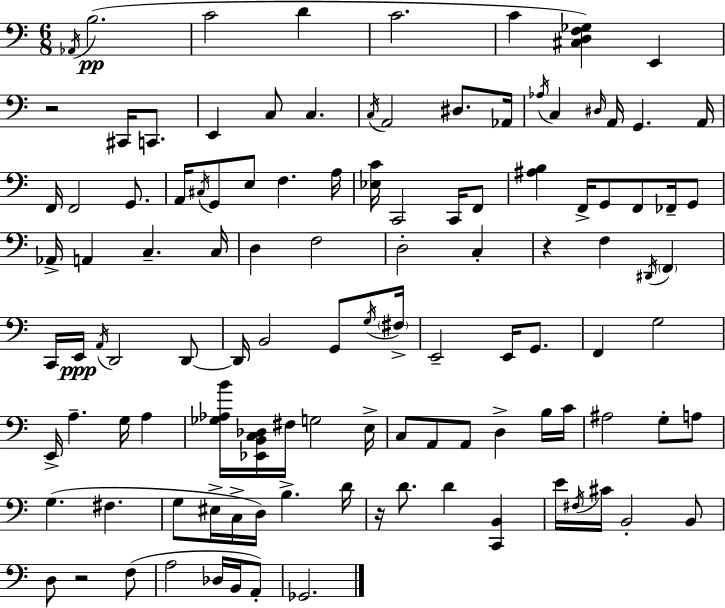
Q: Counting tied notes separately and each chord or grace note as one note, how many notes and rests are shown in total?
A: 113